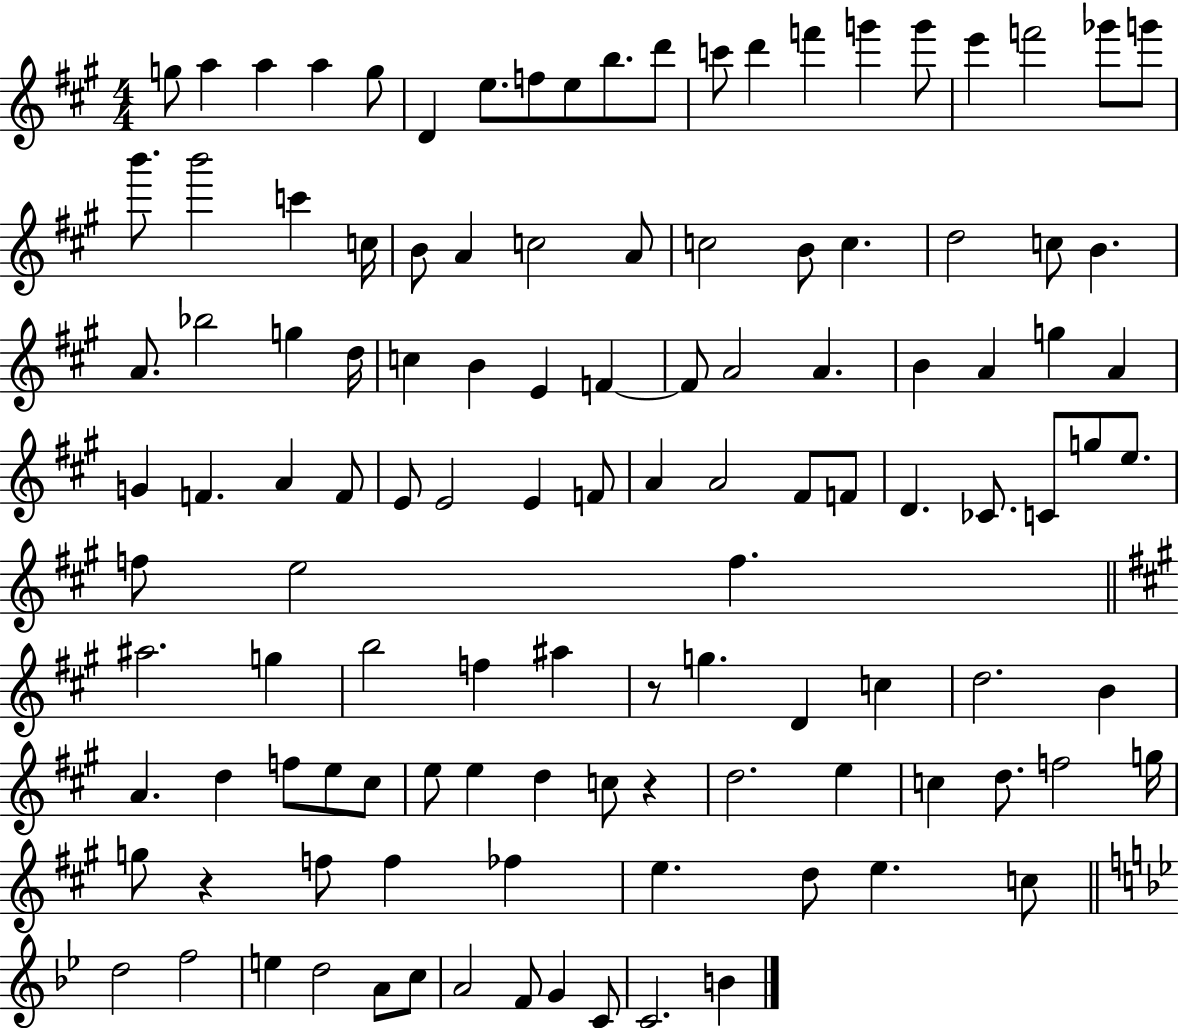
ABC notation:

X:1
T:
M:4/4
L:1/8
K:A
=g a2 a2 a2 =g | D2 e3/2 =f e b3/2 d' | =c' d'2 =f'2 =g'2 =g' | e'2 =f'4 _g' =g' |
b'3/2 b'4 =c'2 =c/2 | B A2 =c4 A | =c4 B =c3 | d4 =c B3 |
A3/2 _b4 =g2 d/2 | =c2 B2 E2 =F2- | =F A4 A3 | B2 A2 =g2 A2 |
=G2 =F3 A2 =F | E E4 E2 =F | A2 A4 F =F | D3 _C3/2 =C =g e3/2 |
=f e4 =f3 ||
K:A
^a6 =g2 | b4 =f2 ^a2 | z =g3 D2 =c2 | d6 B2 |
A3 d2 =f e c | e e2 d2 =c z2 | d6 e2 | =c2 d3/2 =f4 =g/2 |
=g z2 =f =f2 _f2 | e3 d e3 =c ||
K:Bb
d4 f4 | =e2 d4 A c | A4 F G2 C | C6 =B2 |]